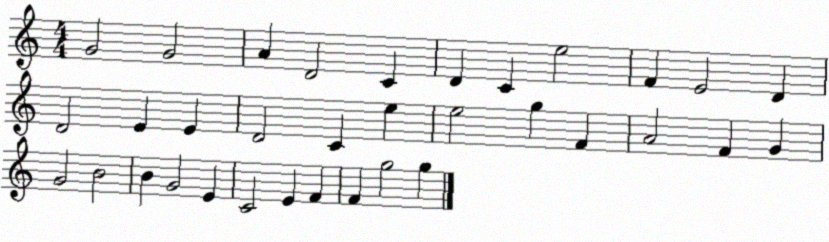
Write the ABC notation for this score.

X:1
T:
M:4/4
L:1/8
K:C
G4 G4 | A2 D4 C2 | D2 C2 e4 | F2 E4 D2 |
D4 E2 E2 | D4 C2 e2 | e4 g2 F2 | A4 F2 G2 |
G4 B4 | B2 G4 E2 | C4 E2 F2 | F2 g4 g2 |]